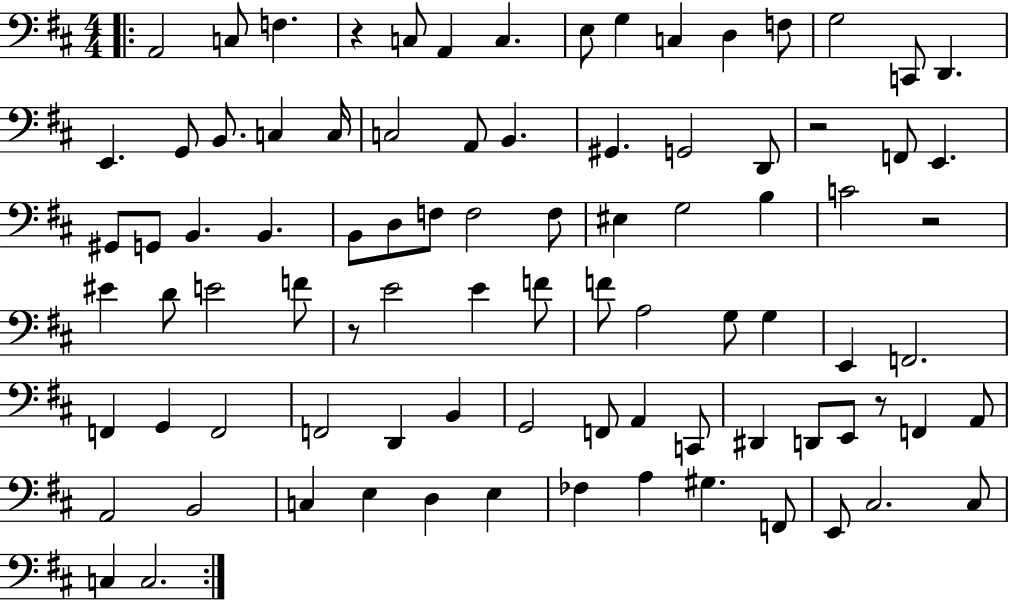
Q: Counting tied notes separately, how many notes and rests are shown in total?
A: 88